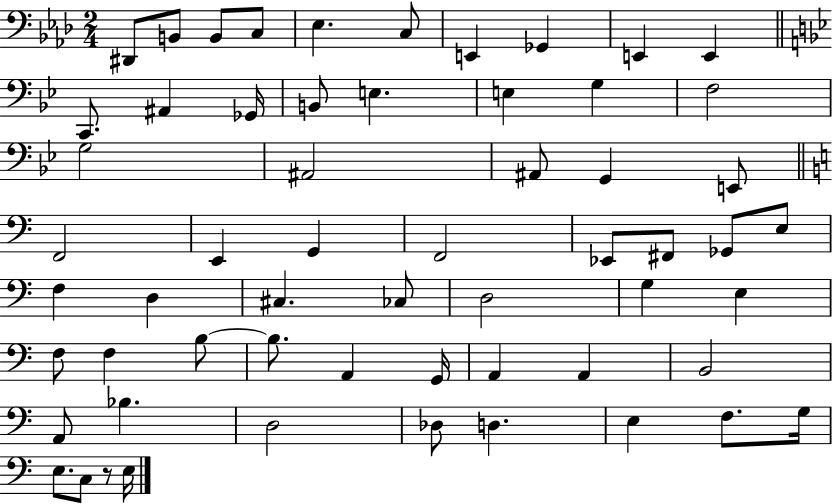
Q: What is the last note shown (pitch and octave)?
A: E3